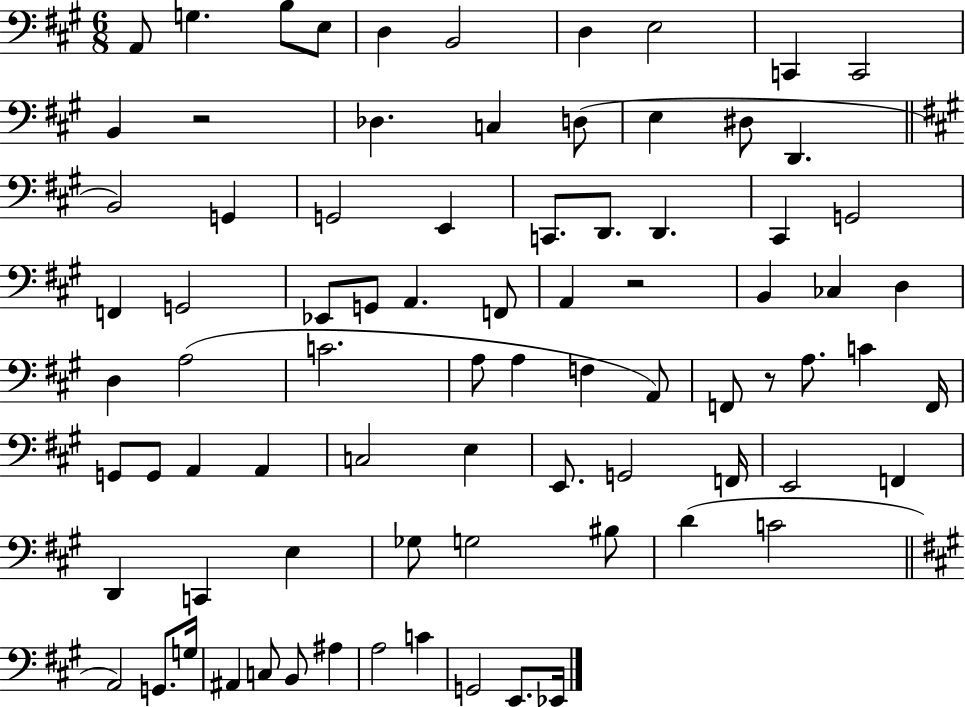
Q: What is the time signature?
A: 6/8